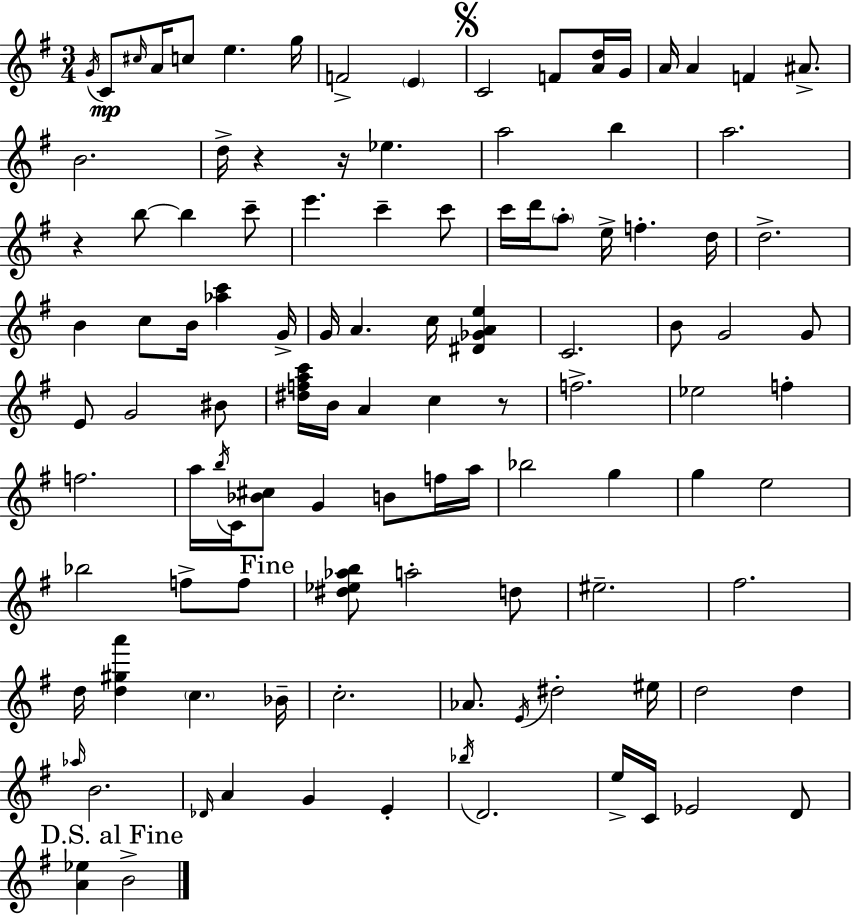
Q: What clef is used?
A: treble